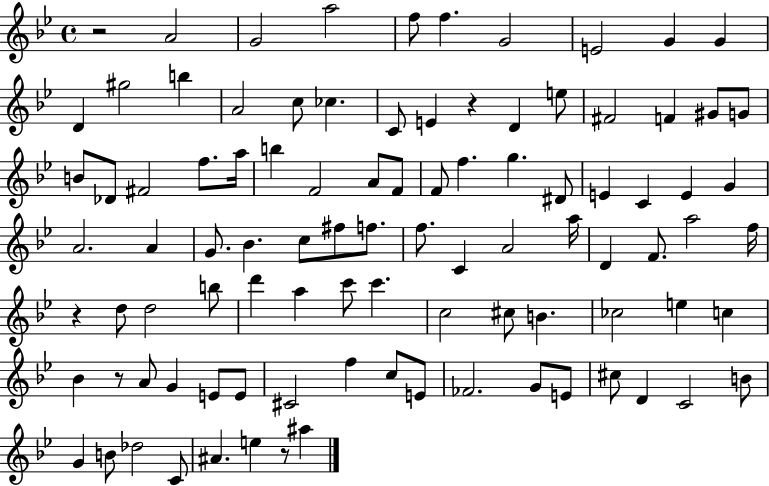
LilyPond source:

{
  \clef treble
  \time 4/4
  \defaultTimeSignature
  \key bes \major
  r2 a'2 | g'2 a''2 | f''8 f''4. g'2 | e'2 g'4 g'4 | \break d'4 gis''2 b''4 | a'2 c''8 ces''4. | c'8 e'4 r4 d'4 e''8 | fis'2 f'4 gis'8 g'8 | \break b'8 des'8 fis'2 f''8. a''16 | b''4 f'2 a'8 f'8 | f'8 f''4. g''4. dis'8 | e'4 c'4 e'4 g'4 | \break a'2. a'4 | g'8. bes'4. c''8 fis''8 f''8. | f''8. c'4 a'2 a''16 | d'4 f'8. a''2 f''16 | \break r4 d''8 d''2 b''8 | d'''4 a''4 c'''8 c'''4. | c''2 cis''8 b'4. | ces''2 e''4 c''4 | \break bes'4 r8 a'8 g'4 e'8 e'8 | cis'2 f''4 c''8 e'8 | fes'2. g'8 e'8 | cis''8 d'4 c'2 b'8 | \break g'4 b'8 des''2 c'8 | ais'4. e''4 r8 ais''4 | \bar "|."
}